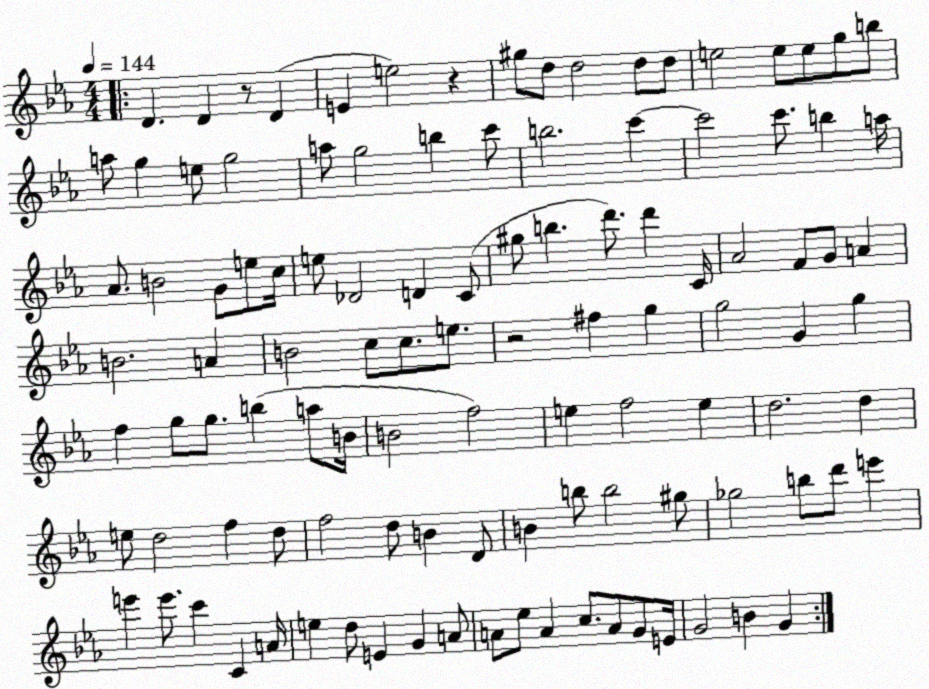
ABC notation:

X:1
T:
M:4/4
L:1/8
Q:1/4=144
K:Eb
|: D3 D2 z (D2 | =E2 =e4) z2 | ^g d d4 d d | =e4 =e =e g =b |
=a g2 =e g4 | =a g4 =b2 c' | =b6 c'2- | c'4 c'3/2 =b2 =a/2 |
A3/2 =B4 G =e c/2 | =e _D4 =D2 (C | ^g =b3 d'3/2) d'2 C/2 | A4 F G =A2 |
=B6 =A2 | =B4 c c3/2 =e3/2 | z4 ^f2 g2 | g4 G2 g2 |
f2 g g3/2 (=b2 =a =B/2 | =B4 f4) | =e2 f4 =e2 | d6 d2 |
=e d4 f2 d | f4 d =B2 D | =B2 =b =b4 ^g | _g4 =b d' =e'2 |
=e'2 =e'3/2 c'2 C2 =A/2 | =e2 d =E2 G2 =A | =A e =A2 c3/2 =A G =E/2 | G4 =B2 G2 :|